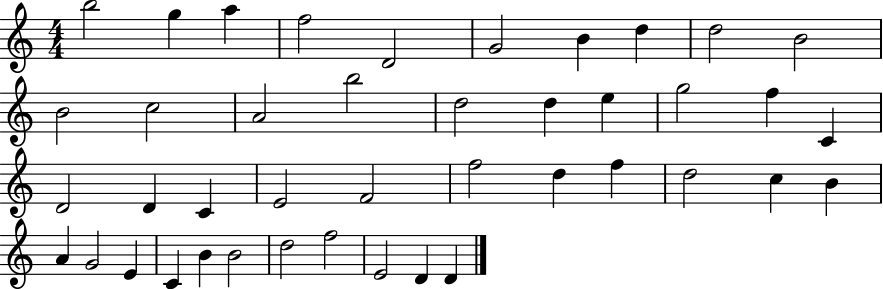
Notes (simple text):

B5/h G5/q A5/q F5/h D4/h G4/h B4/q D5/q D5/h B4/h B4/h C5/h A4/h B5/h D5/h D5/q E5/q G5/h F5/q C4/q D4/h D4/q C4/q E4/h F4/h F5/h D5/q F5/q D5/h C5/q B4/q A4/q G4/h E4/q C4/q B4/q B4/h D5/h F5/h E4/h D4/q D4/q